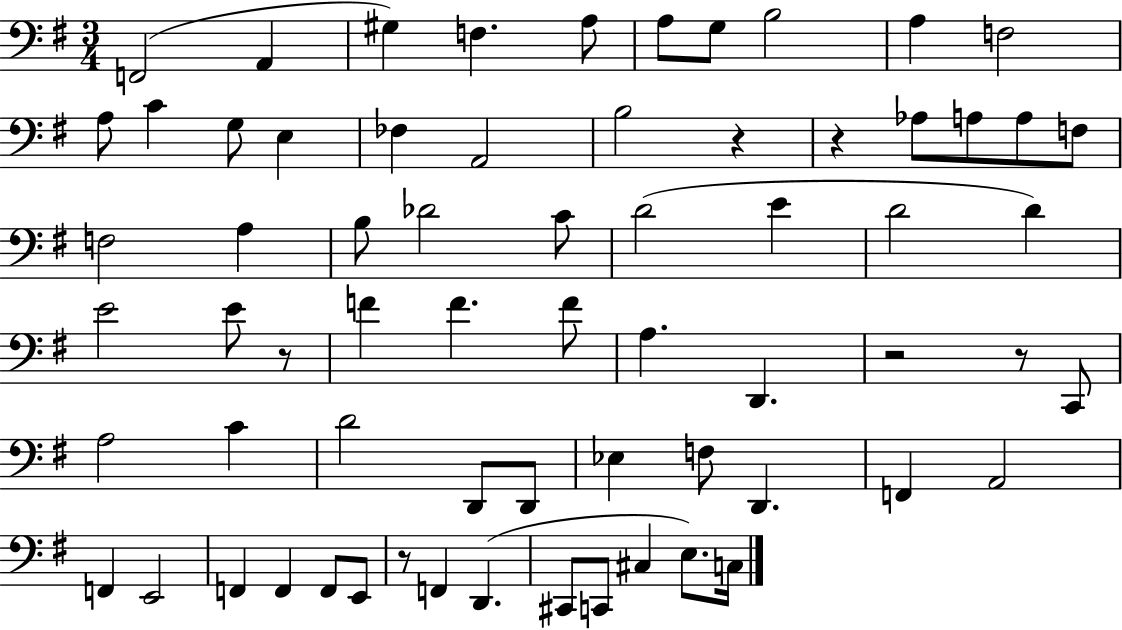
{
  \clef bass
  \numericTimeSignature
  \time 3/4
  \key g \major
  f,2( a,4 | gis4) f4. a8 | a8 g8 b2 | a4 f2 | \break a8 c'4 g8 e4 | fes4 a,2 | b2 r4 | r4 aes8 a8 a8 f8 | \break f2 a4 | b8 des'2 c'8 | d'2( e'4 | d'2 d'4) | \break e'2 e'8 r8 | f'4 f'4. f'8 | a4. d,4. | r2 r8 c,8 | \break a2 c'4 | d'2 d,8 d,8 | ees4 f8 d,4. | f,4 a,2 | \break f,4 e,2 | f,4 f,4 f,8 e,8 | r8 f,4 d,4.( | cis,8 c,8 cis4 e8.) c16 | \break \bar "|."
}